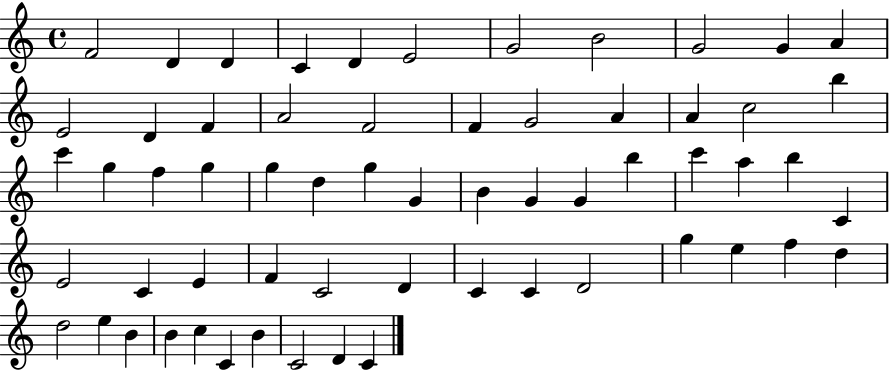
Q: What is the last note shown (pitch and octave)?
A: C4